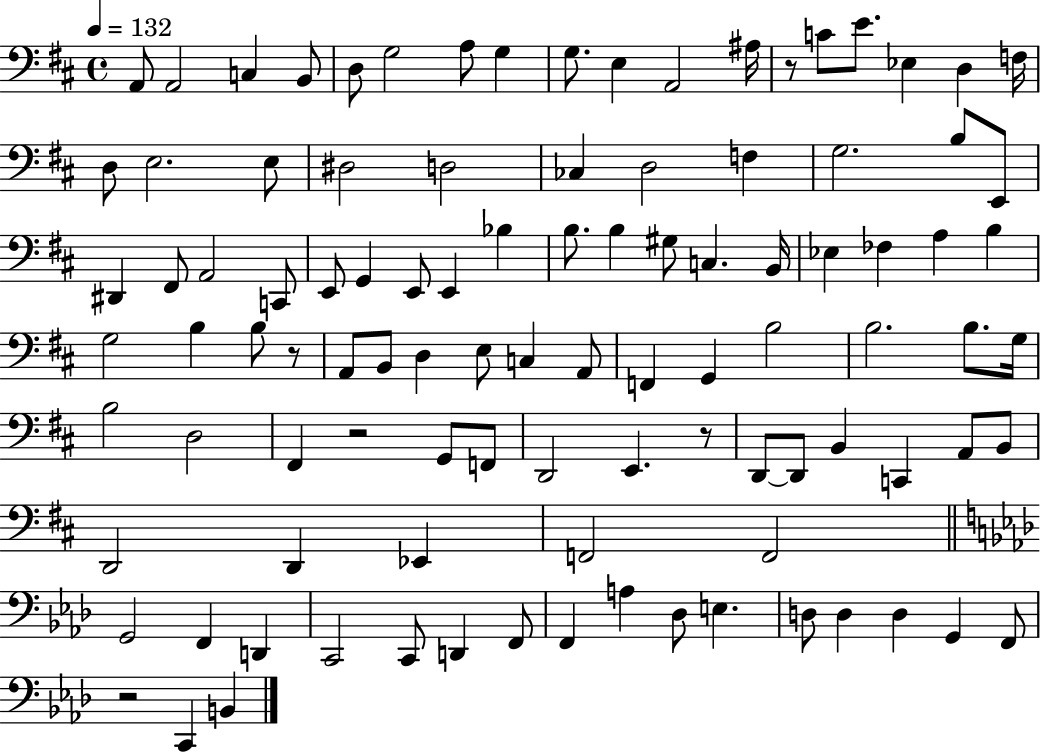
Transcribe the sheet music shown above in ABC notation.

X:1
T:
M:C
L:1/8
Q:1/4=132
K:D clef=bass
A,, A,,4 =C,2 B,, | D, G,4 A, G,2 | G,3/2 E,2 A,,4 ^A,/2 | z =C E3/2 _E,2 D,2 =F,/2 |
D, E,6 E, | ^D,4 =D,4 | _C,2 D,4 =F,2 | G,6 B, E,, |
^D,,2 F,, A,,4 =C,, | E,, G,,2 E,, E,,2 _B,2 | B,3/2 B,2 ^G, =C,3 B,,/2 | _E,2 _F,2 A,2 B,2 |
G,4 B,2 B, z | A,, B,, D,2 E, =C,2 A,, | =F,,2 G,,2 B,4 | B,6 B,3/2 G,/2 |
B,4 D,4 | F,,2 z4 G,, =F,, | D,,4 E,,3 z | D,,- D,, B,,2 =C,,2 A,, B,, |
D,,4 D,,2 _E,,2 | =F,,4 =F,,4 ||
K:Ab clef=bass
G,,4 F,,2 =D,,2 | C,,4 C,, =D,,2 F,, | F,,2 =A,2 D, =E,3 | =D, =D,2 =D,2 G,,2 F,, |
z4 C,,2 =B,,2 |]